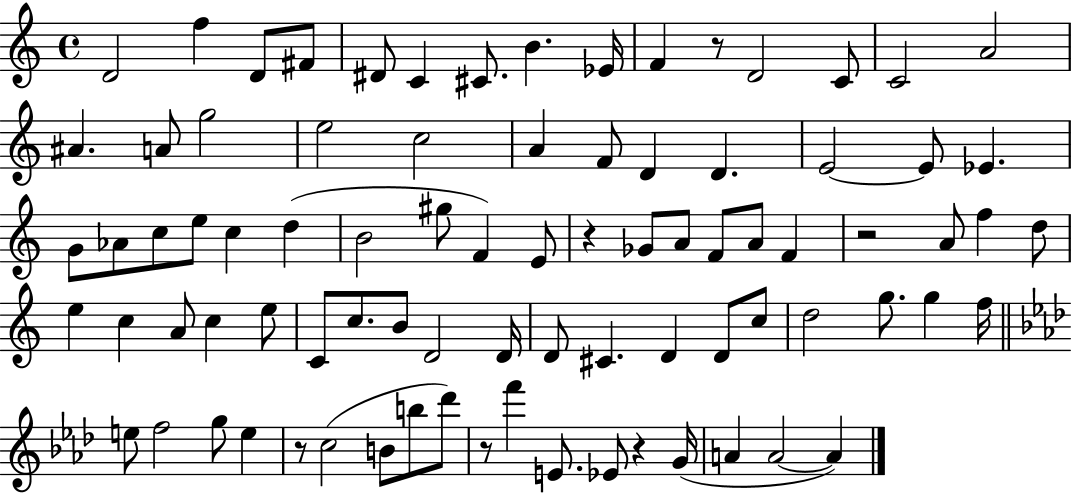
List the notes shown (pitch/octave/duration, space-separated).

D4/h F5/q D4/e F#4/e D#4/e C4/q C#4/e. B4/q. Eb4/s F4/q R/e D4/h C4/e C4/h A4/h A#4/q. A4/e G5/h E5/h C5/h A4/q F4/e D4/q D4/q. E4/h E4/e Eb4/q. G4/e Ab4/e C5/e E5/e C5/q D5/q B4/h G#5/e F4/q E4/e R/q Gb4/e A4/e F4/e A4/e F4/q R/h A4/e F5/q D5/e E5/q C5/q A4/e C5/q E5/e C4/e C5/e. B4/e D4/h D4/s D4/e C#4/q. D4/q D4/e C5/e D5/h G5/e. G5/q F5/s E5/e F5/h G5/e E5/q R/e C5/h B4/e B5/e Db6/e R/e F6/q E4/e. Eb4/e R/q G4/s A4/q A4/h A4/q